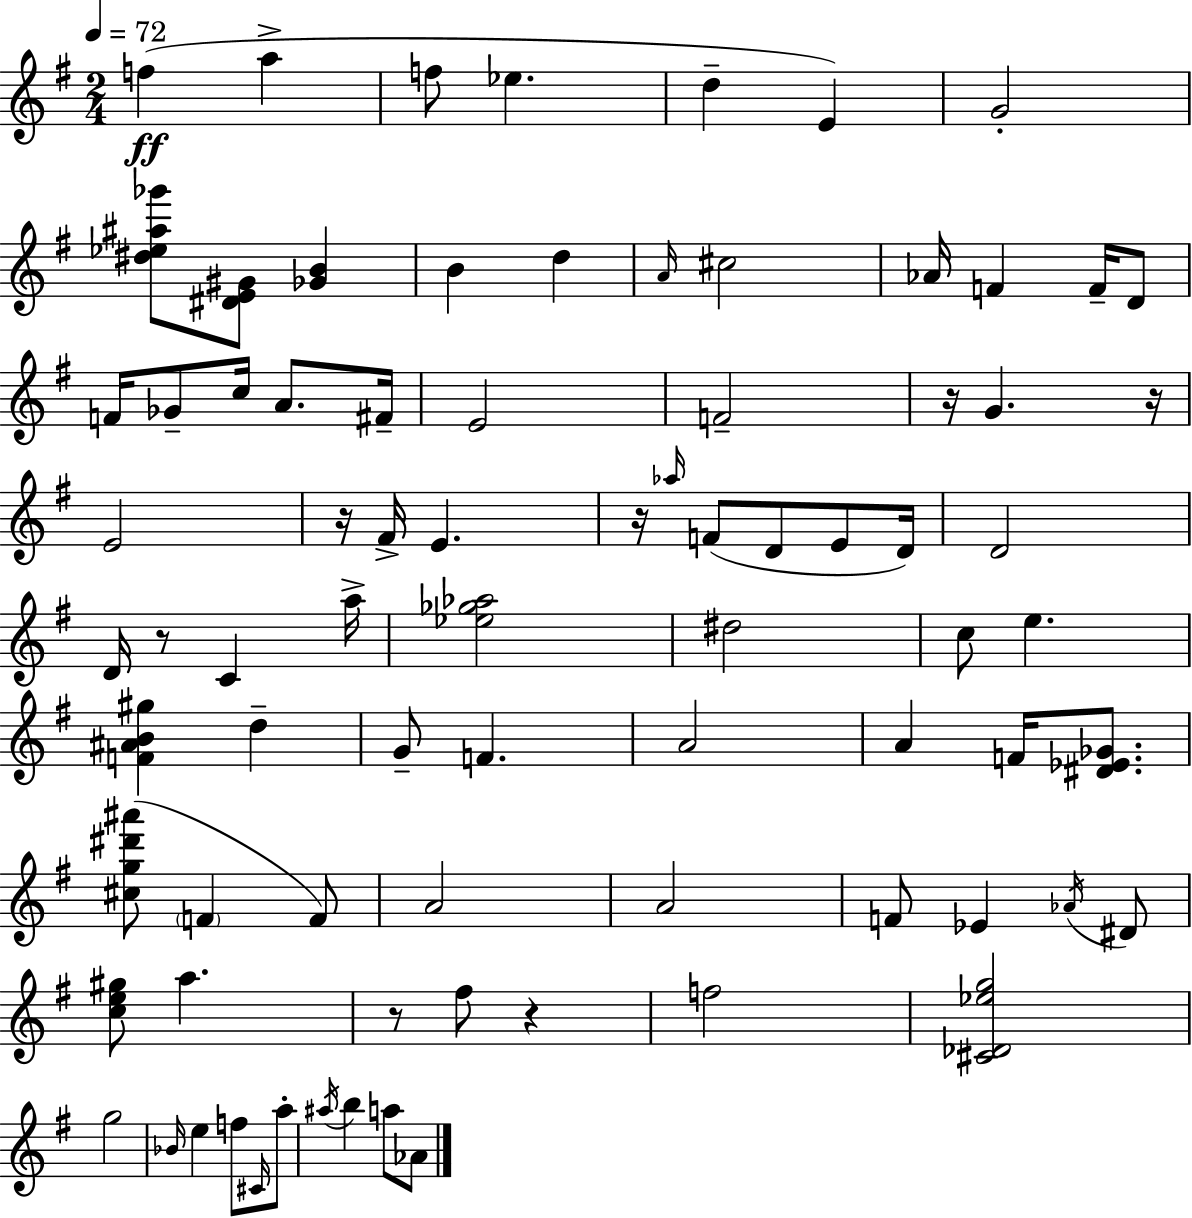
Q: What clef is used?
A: treble